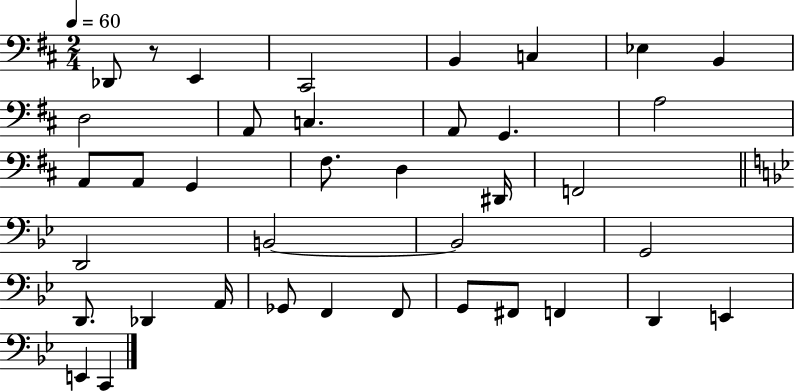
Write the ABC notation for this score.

X:1
T:
M:2/4
L:1/8
Q:1/4=60
K:D clef=bass
_D,, z E,,2 | C,,4 | B,,2 =C,2 | _E,2 B,,2 |
D,4 | A,, =C,3 | A,, G,,3 | A,4 |
A,, A,, G,,2 | F,3/2 D,2 ^D,,/2 | =F,,4 ||
K:Bb clef=bass
D,,4 | =B,,4- | =B,,4 | G,,4 |
D,,3/2 _D,,2 A,,/2 | _G,, F,,2 F,, | G,, ^F,, =F,,2 | D,,2 =E,,2 |
=E,,2 C,,2 |]